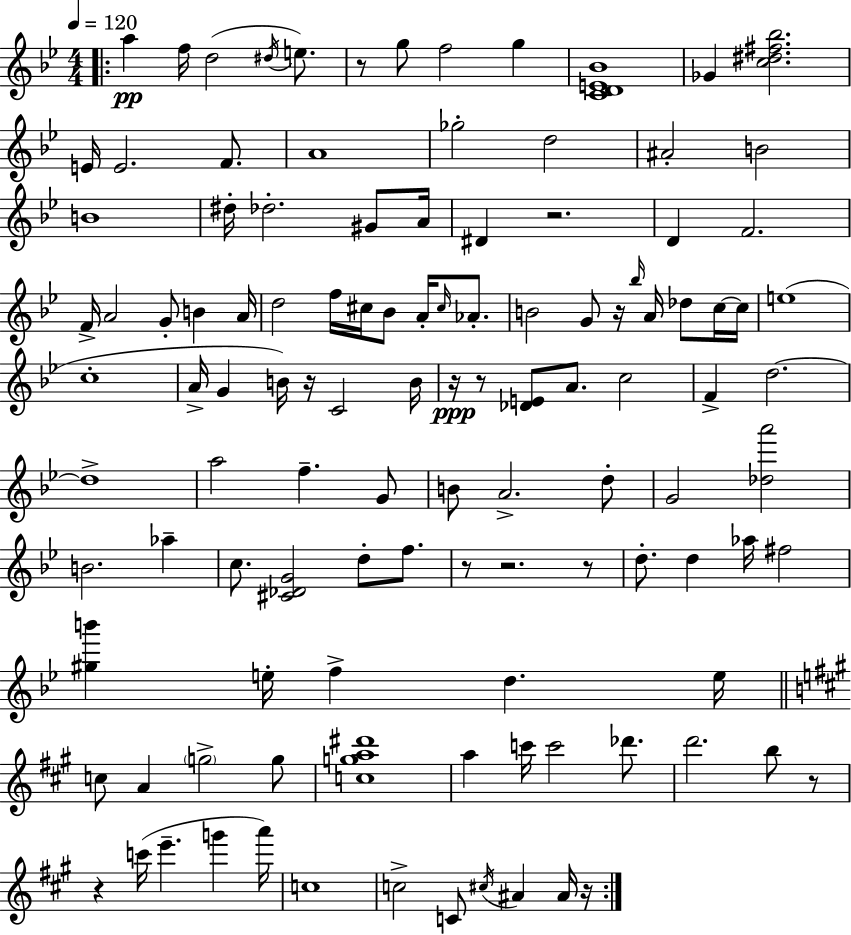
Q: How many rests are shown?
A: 12